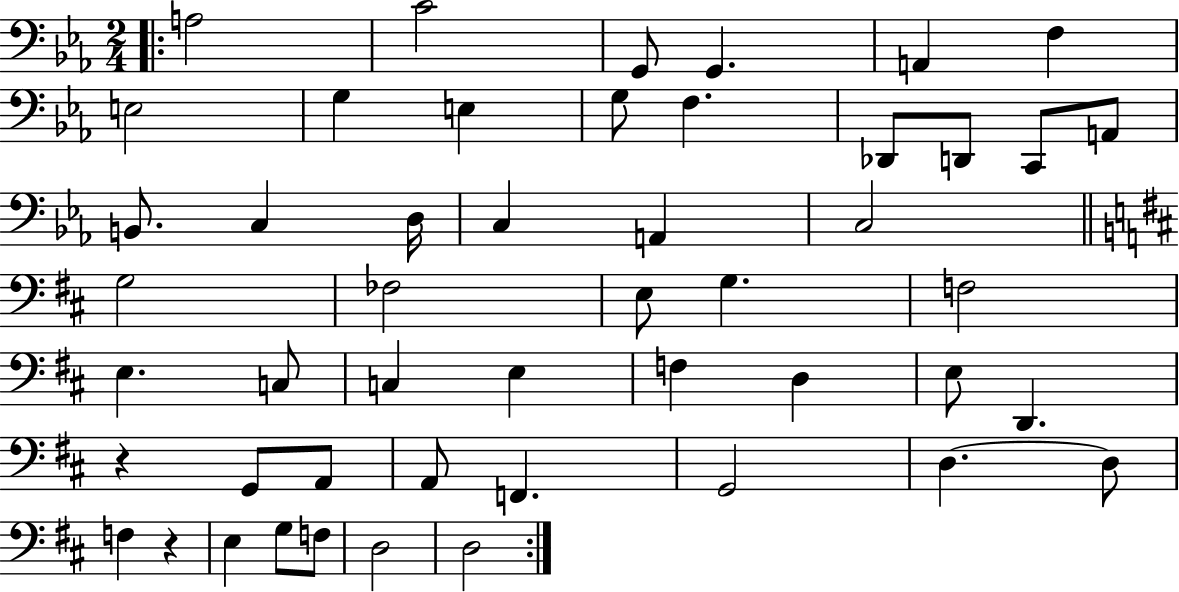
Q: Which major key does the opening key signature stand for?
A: Eb major